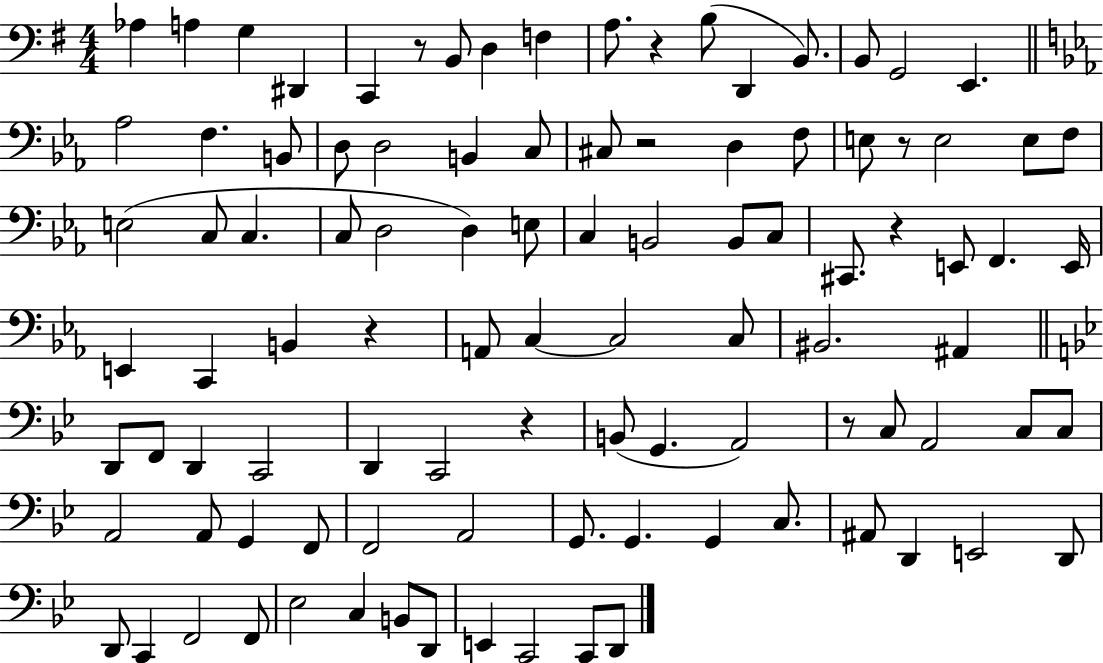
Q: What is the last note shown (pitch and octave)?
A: D2